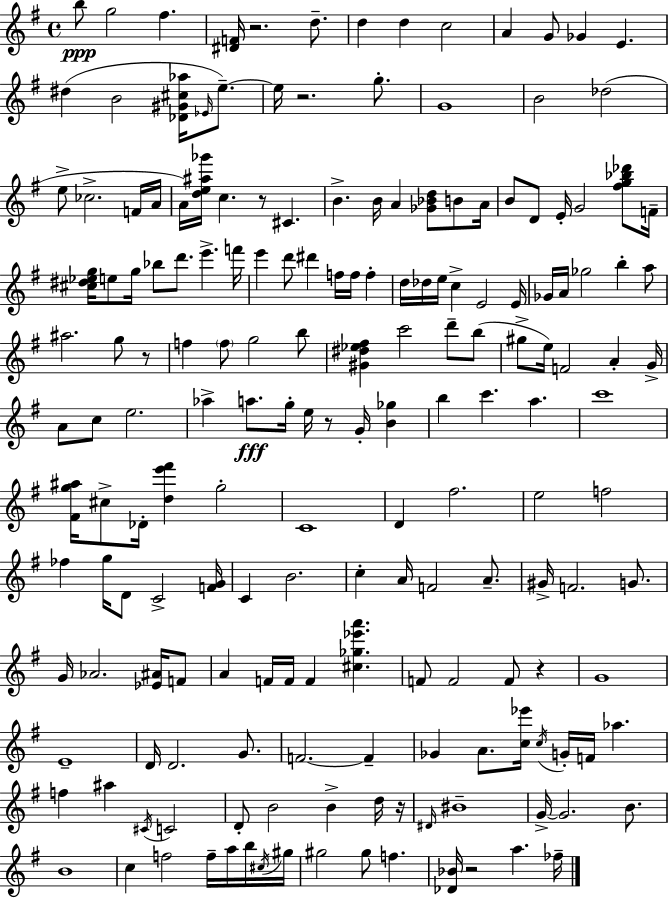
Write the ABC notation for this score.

X:1
T:
M:C
L:1/8
K:G
!ppp!b g4 f3 | [^D=F]/2 z6 !tenuto!=d3/2 | d2 d2 c4 | A2 G _G2 E3 |
(^d2 B4 [_D^G^c_a]/2 {_E/2} !tenuto!=e3/2-) | e/2 z6 .g3/2 | G8 | B4 (_d4 |
!accent!e !accent!_c6 =F/2 A/2 | A/2) [de^a_g']/2 c3 z ^C3 | !accent!B3 B/2 A2 [_G_Bd] =B A/2 | B D .E/2 G4 [fg_b_d'] !tenuto!=F/2 |
[^c^d_eg]/2 =e g/2 _b =d'3/2 !accent!=e'3 =f'/2 | e'2 d' ^d'2 =f/2 =f/2 .=f2 | d/2 _d/2 e/2 !accent!c2 E4 E/2 | _G/2 A/2 _g4 .b2 a |
^a6 g z | =f2 =f g4 b | [^G^d_ef]2 c'4 !tenuto!=d' (b | !accent!^g e/2) =F4 .A2 !accent!=G/2 |
A c e6 | !accent!_a2 !fff!=a3/2 .g/2 e/2 z .G/2 [B_g]2 | b2 c'3 a3 | c'8 |
[Fg^a]/2 !accent!^c ._D/2 [=de'f']2 .g4 | C8 | D2 f6 | e4 =f4 |
_f2 g/2 D !accent!C4 [=FG]/2 | C2 B6 | .c2 A/2 =F4 !tenuto!A3/2 | !accent!^G/2 =F6 =G3/2 |
G/2 _A6 [_E^A]/2 =F | A2 =F/2 =F/2 =F2 [^c_g_e'a']3 | =F =F4 =F z2 | G8 |
!tenuto!E8 | D/2 D6 G3/2 | =F6- !tenuto!=F2 | _G2 A3/2 [c_e']/2 {/c/2} .=G/2 =F/2 _a3 |
=f2 ^a2 {/^C/2} =C4 | .D B4 !accent!B2 d/2 z/2 | {^D/2} !tenuto!^B8 | !accent!G/2- G6 B3/2 |
B8 | c2 =f4 !tenuto!=f/2 a/2 b/2 {/^c/2} ^g/2 | ^g4 ^g =f3 | [_D_B]/2 z4 a3 !tenuto!_f/2 |]